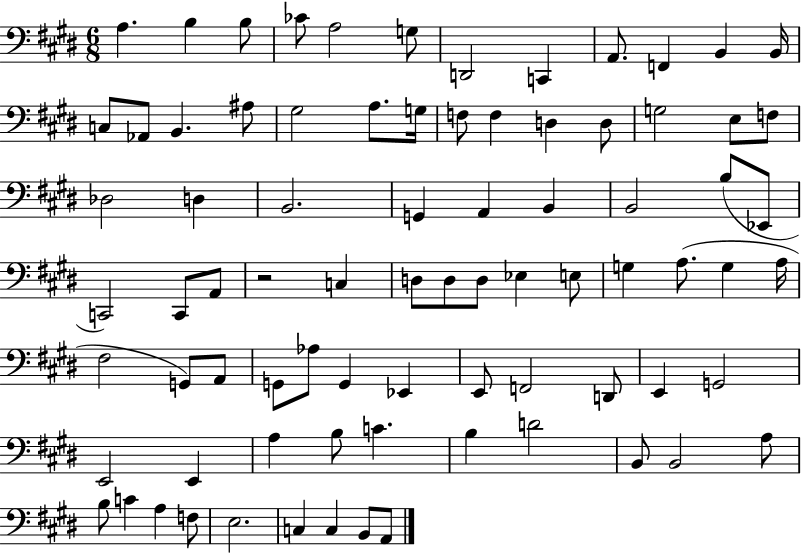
X:1
T:
M:6/8
L:1/8
K:E clef=bass
A,3 B,2 B, | _C A,4 =G, | =D,,4 =C,,2 | A,,3/2 =F,,2 B,,2 B,,/2 |
=C, _A,, B,,3 ^A, | G,4 A,3/2 =G,/2 | =F, =F,2 =D,2 =D, | =G,4 E, =F, |
_D,4 =D,2 | B,,6 | =G,,2 A,,2 B,,2 | B,,4 (B, _E,, |
=C,,4) =C,, A,, | z4 =C,2 | =D, =D, =D, _E,2 =E, | =G,2 (A,3/2 =G,2 A,/2 |
F,4 =G,,) A,, | =G,, _A, =G,,2 _E,,2 | E,, =F,,4 =D,, | E,,2 =G,,4 |
E,,4 E,,2 | A,2 B, =C3 | B,2 =D4 | B,, B,,4 A, |
B, =C2 A,2 =F, | E,6 | =C,2 =C,2 B,, A,, |]